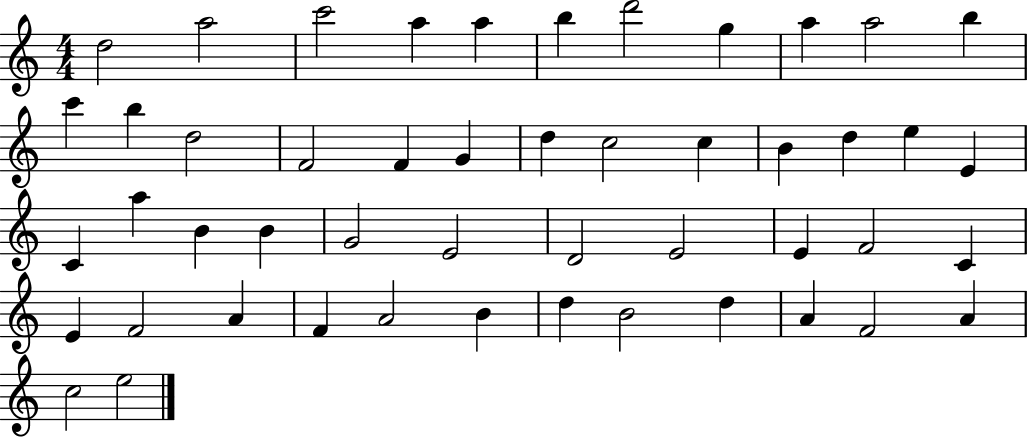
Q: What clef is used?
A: treble